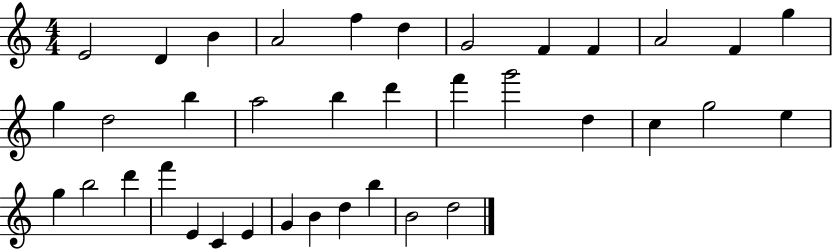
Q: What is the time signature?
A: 4/4